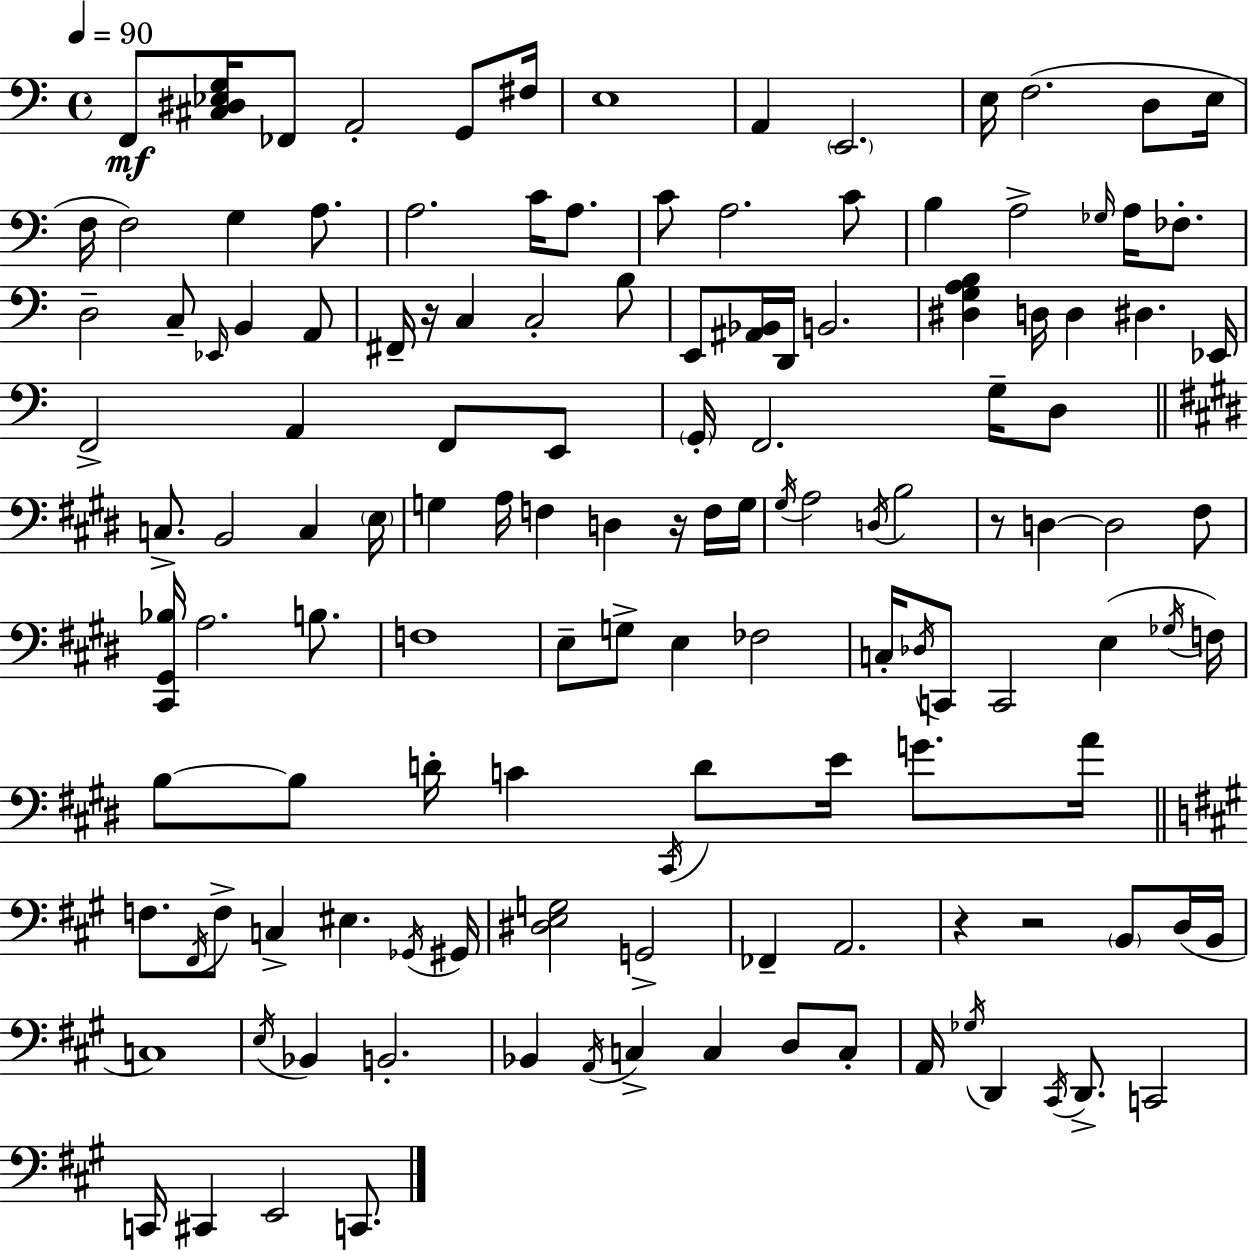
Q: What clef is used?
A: bass